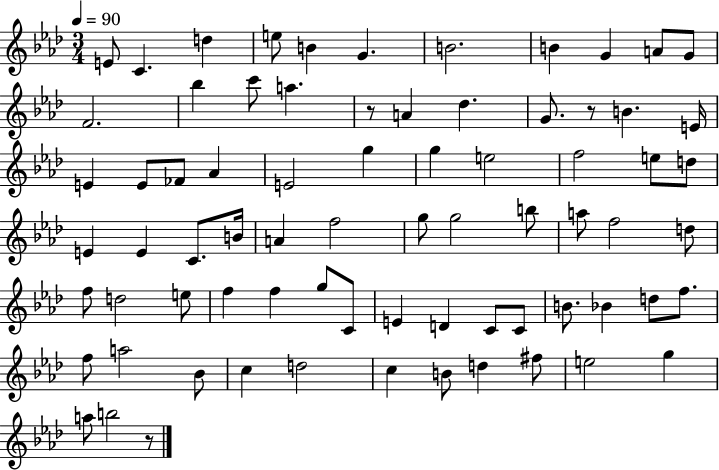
{
  \clef treble
  \numericTimeSignature
  \time 3/4
  \key aes \major
  \tempo 4 = 90
  e'8 c'4. d''4 | e''8 b'4 g'4. | b'2. | b'4 g'4 a'8 g'8 | \break f'2. | bes''4 c'''8 a''4. | r8 a'4 des''4. | g'8. r8 b'4. e'16 | \break e'4 e'8 fes'8 aes'4 | e'2 g''4 | g''4 e''2 | f''2 e''8 d''8 | \break e'4 e'4 c'8. b'16 | a'4 f''2 | g''8 g''2 b''8 | a''8 f''2 d''8 | \break f''8 d''2 e''8 | f''4 f''4 g''8 c'8 | e'4 d'4 c'8 c'8 | b'8. bes'4 d''8 f''8. | \break f''8 a''2 bes'8 | c''4 d''2 | c''4 b'8 d''4 fis''8 | e''2 g''4 | \break a''8 b''2 r8 | \bar "|."
}